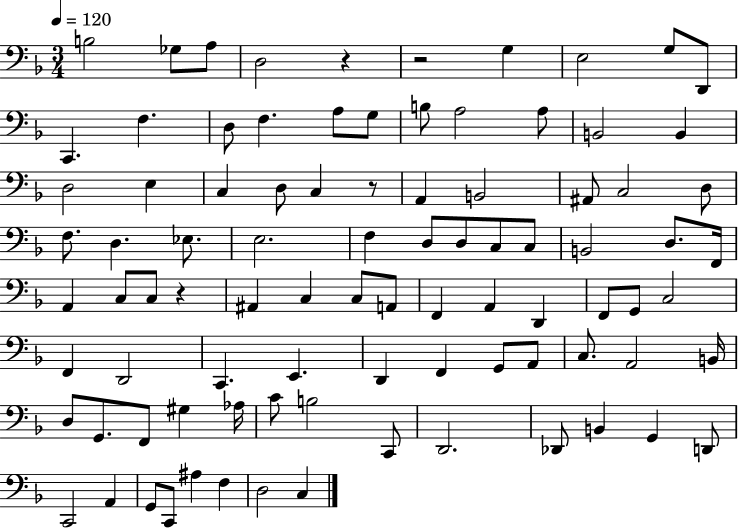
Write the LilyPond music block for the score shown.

{
  \clef bass
  \numericTimeSignature
  \time 3/4
  \key f \major
  \tempo 4 = 120
  b2 ges8 a8 | d2 r4 | r2 g4 | e2 g8 d,8 | \break c,4. f4. | d8 f4. a8 g8 | b8 a2 a8 | b,2 b,4 | \break d2 e4 | c4 d8 c4 r8 | a,4 b,2 | ais,8 c2 d8 | \break f8. d4. ees8. | e2. | f4 d8 d8 c8 c8 | b,2 d8. f,16 | \break a,4 c8 c8 r4 | ais,4 c4 c8 a,8 | f,4 a,4 d,4 | f,8 g,8 c2 | \break f,4 d,2 | c,4. e,4. | d,4 f,4 g,8 a,8 | c8. a,2 b,16 | \break d8 g,8. f,8 gis4 aes16 | c'8 b2 c,8 | d,2. | des,8 b,4 g,4 d,8 | \break c,2 a,4 | g,8 c,8 ais4 f4 | d2 c4 | \bar "|."
}